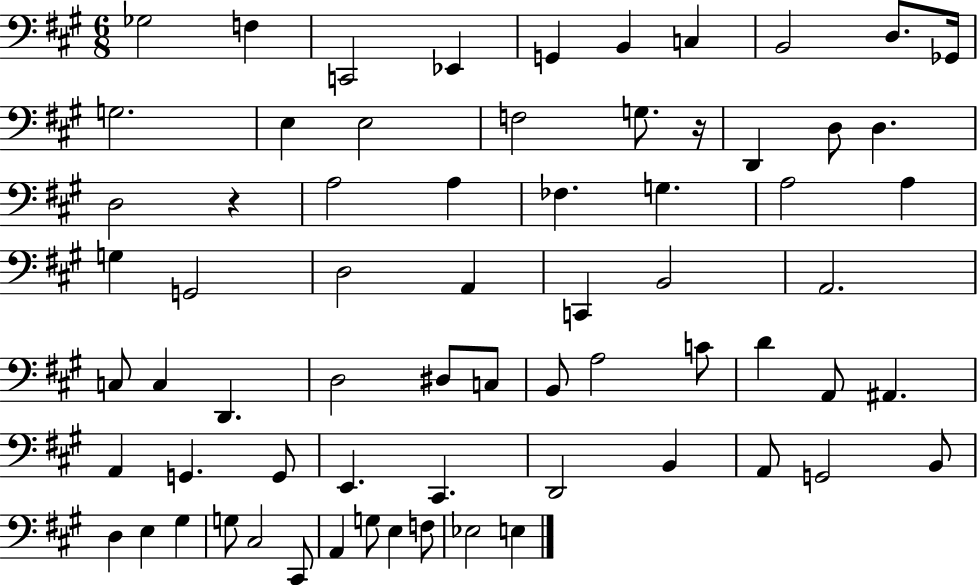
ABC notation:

X:1
T:
M:6/8
L:1/8
K:A clef=bass
_G,4 =F,2 | =C,,4 _E,,2 | =G,,2 B,,2 =C,2 | B,,4 D,3/2 _G,,/2 |
=G,6 | E,2 E,4 | =F,4 =G,3/2 z/2 | D,,2 D, D,3 |
D,4 z2 | A,4 A,2 | _F,3 =G,3 | A,4 A,2 |
=G,2 =G,,4 | D,4 A,,2 | =C,,2 B,,4 | A,,6 |
=C, =C,2 D,,3 | D,4 ^D, =C, | B,, A,4 =C | D2 A,, ^A,,3 |
A,,2 =G,,3 =G,, | E,,3 C,,3 | D,,4 B,,2 | A,, =G,,4 B,, |
D,2 E,2 G,2 | =G, C,4 C,, | A,,2 =G, E,2 =F, | _E,4 =E,2 |]